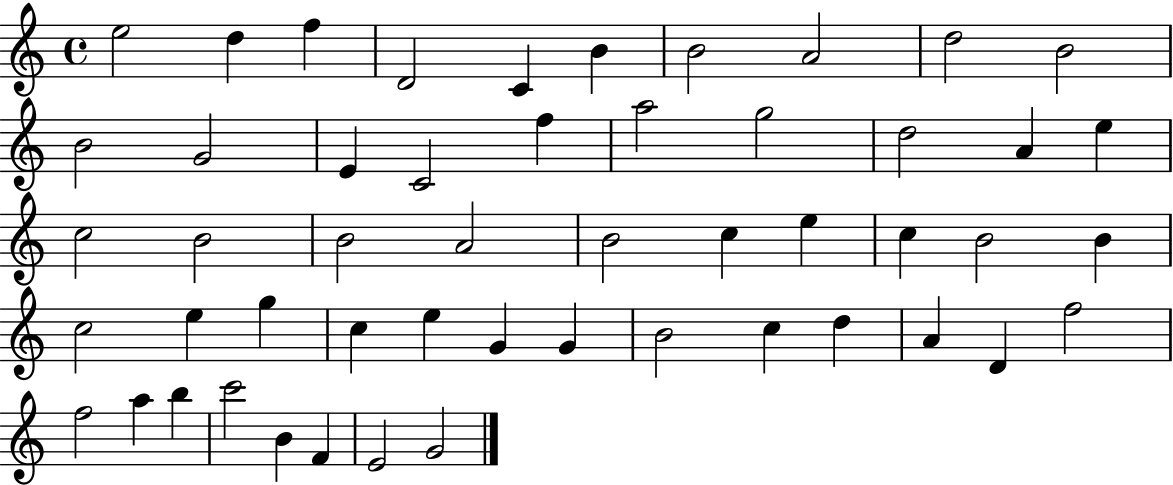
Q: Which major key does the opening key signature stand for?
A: C major